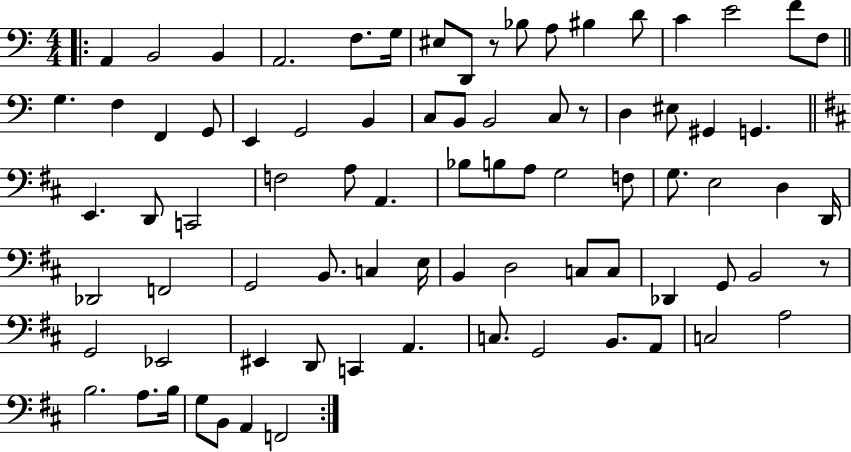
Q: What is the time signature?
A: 4/4